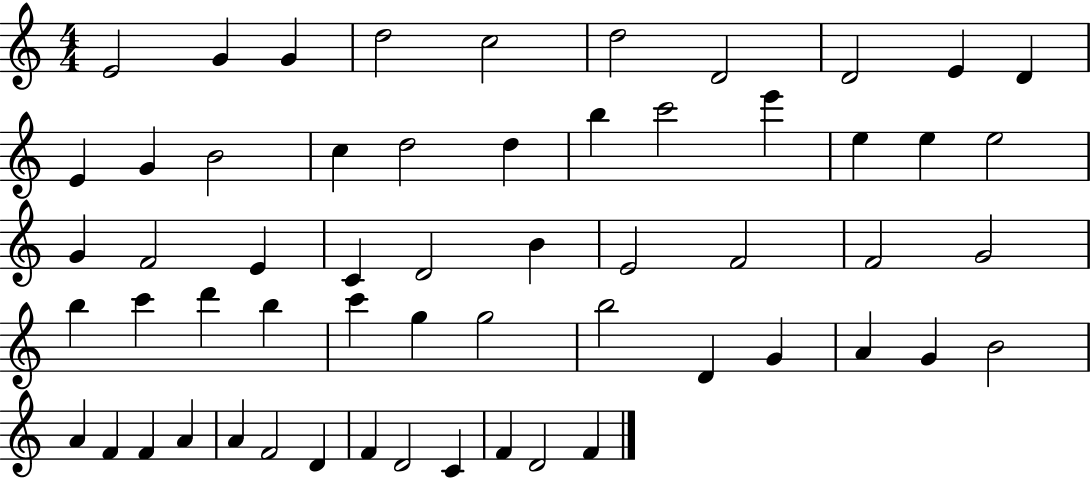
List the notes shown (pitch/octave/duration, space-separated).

E4/h G4/q G4/q D5/h C5/h D5/h D4/h D4/h E4/q D4/q E4/q G4/q B4/h C5/q D5/h D5/q B5/q C6/h E6/q E5/q E5/q E5/h G4/q F4/h E4/q C4/q D4/h B4/q E4/h F4/h F4/h G4/h B5/q C6/q D6/q B5/q C6/q G5/q G5/h B5/h D4/q G4/q A4/q G4/q B4/h A4/q F4/q F4/q A4/q A4/q F4/h D4/q F4/q D4/h C4/q F4/q D4/h F4/q